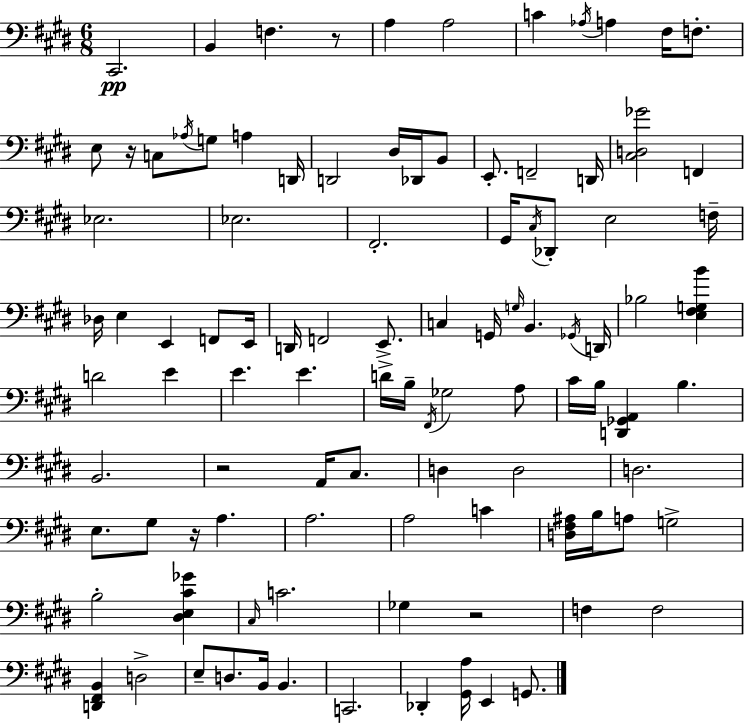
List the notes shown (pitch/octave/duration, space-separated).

C#2/h. B2/q F3/q. R/e A3/q A3/h C4/q {Ab3/s} A3/q F#3/s F3/e. E3/e R/s C3/e {Ab3/s} G3/e A3/q D2/s D2/h D#3/s Db2/s B2/e E2/e. F2/h D2/s [C#3,D3,Gb4]/h F2/q Eb3/h. Eb3/h. F#2/h. G#2/s {C#3/s} Db2/e E3/h F3/s Db3/s E3/q E2/q F2/e E2/s D2/s F2/h E2/e. C3/q G2/s {G3/s} B2/q. {Gb2/s} D2/s Bb3/h [E3,F#3,G3,B4]/q D4/h E4/q E4/q. E4/q. D4/s B3/s {F#2/s} Gb3/h A3/e C#4/s B3/s [D2,Gb2,A2]/q B3/q. B2/h. R/h A2/s C#3/e. D3/q D3/h D3/h. E3/e. G#3/e R/s A3/q. A3/h. A3/h C4/q [D3,F#3,A#3]/s B3/s A3/e G3/h B3/h [D#3,E3,C#4,Gb4]/q {C#3/s} C4/h. Gb3/q R/h F3/q F3/h [D2,F#2,B2]/q D3/h E3/e D3/e. B2/s B2/q. C2/h. Db2/q [G#2,A3]/s E2/q G2/e.